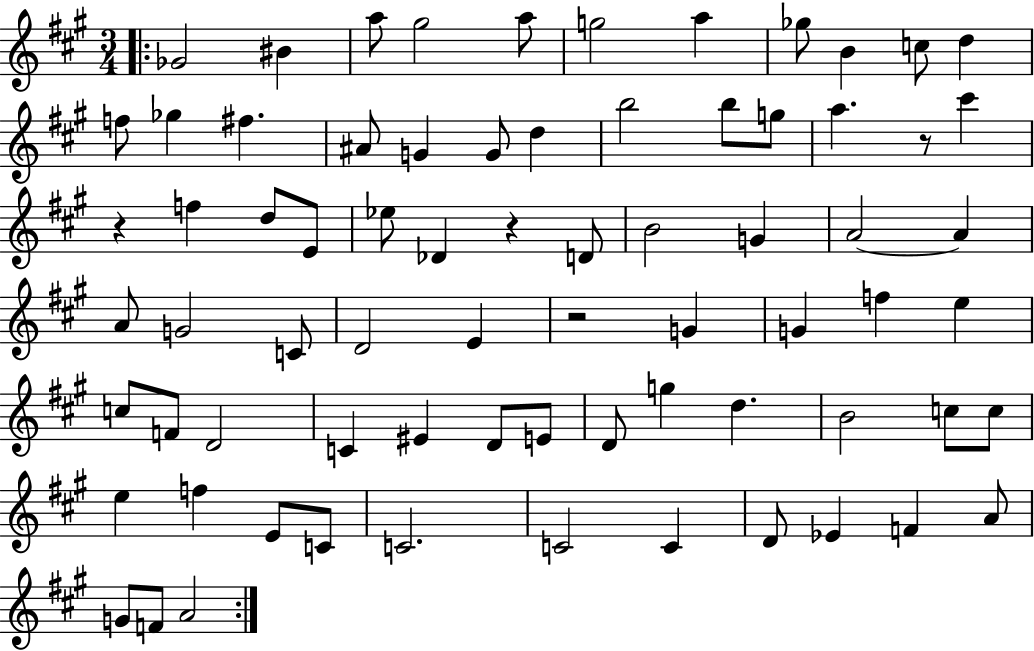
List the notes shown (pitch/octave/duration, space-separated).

Gb4/h B#4/q A5/e G#5/h A5/e G5/h A5/q Gb5/e B4/q C5/e D5/q F5/e Gb5/q F#5/q. A#4/e G4/q G4/e D5/q B5/h B5/e G5/e A5/q. R/e C#6/q R/q F5/q D5/e E4/e Eb5/e Db4/q R/q D4/e B4/h G4/q A4/h A4/q A4/e G4/h C4/e D4/h E4/q R/h G4/q G4/q F5/q E5/q C5/e F4/e D4/h C4/q E#4/q D4/e E4/e D4/e G5/q D5/q. B4/h C5/e C5/e E5/q F5/q E4/e C4/e C4/h. C4/h C4/q D4/e Eb4/q F4/q A4/e G4/e F4/e A4/h